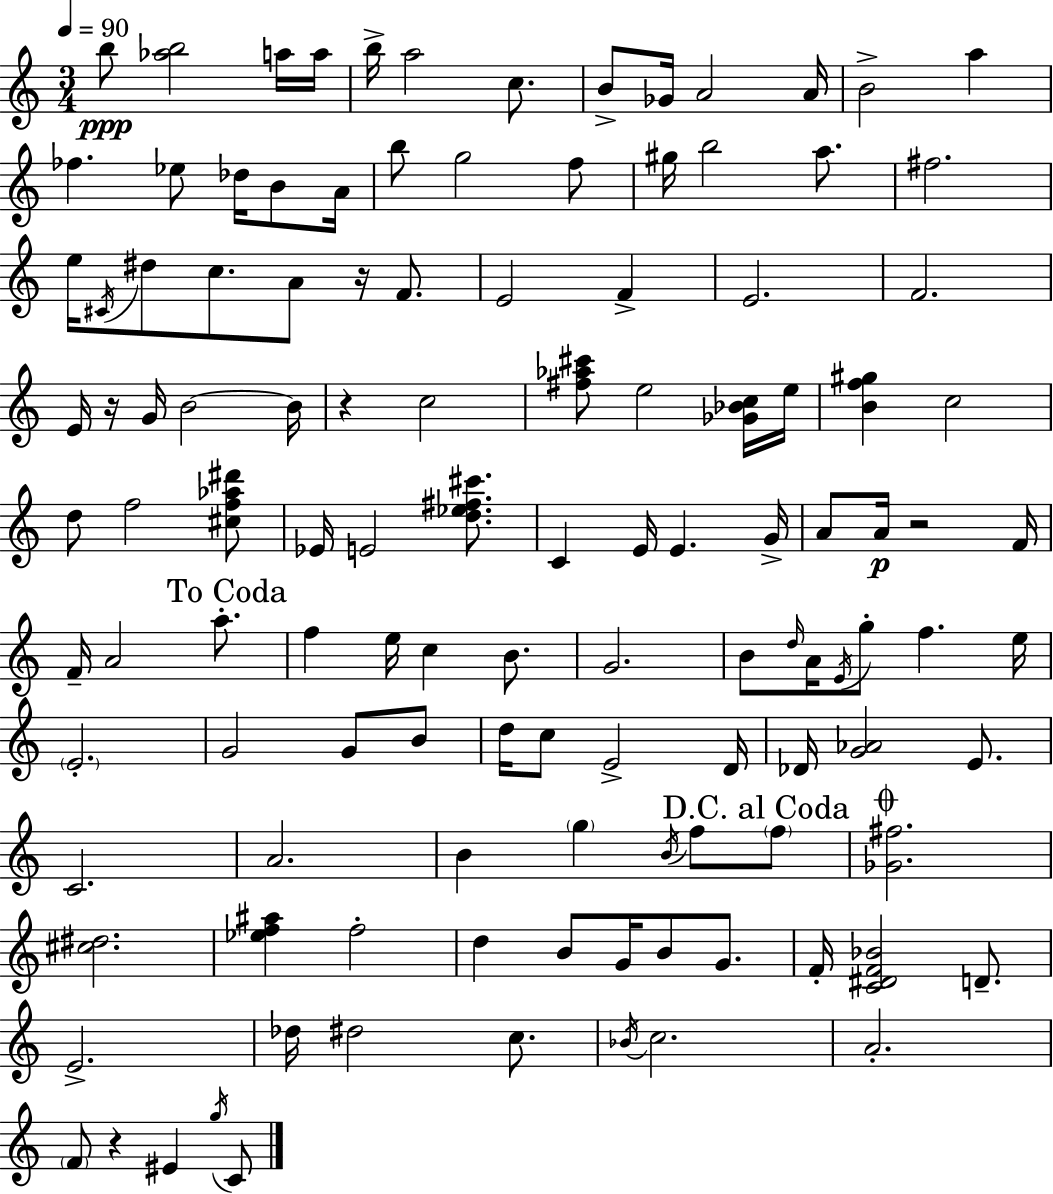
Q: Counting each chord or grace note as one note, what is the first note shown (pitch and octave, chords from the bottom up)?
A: B5